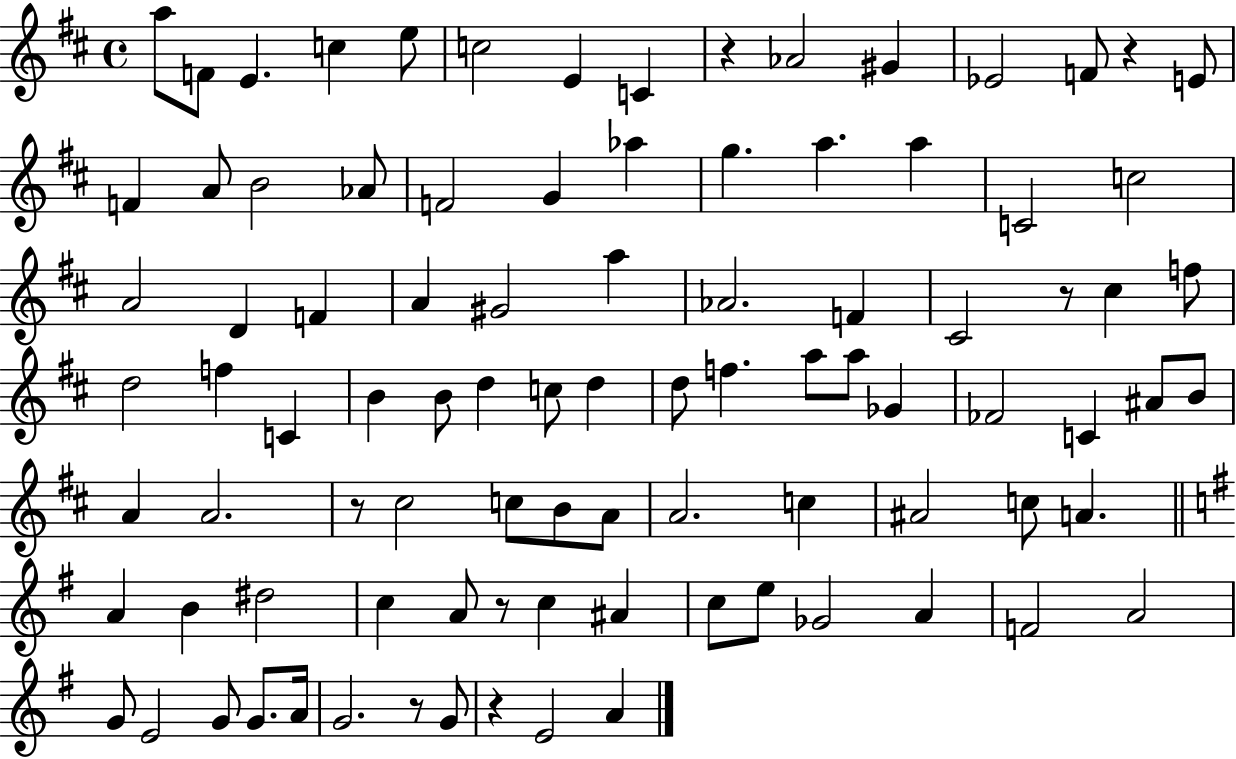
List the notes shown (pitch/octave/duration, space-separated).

A5/e F4/e E4/q. C5/q E5/e C5/h E4/q C4/q R/q Ab4/h G#4/q Eb4/h F4/e R/q E4/e F4/q A4/e B4/h Ab4/e F4/h G4/q Ab5/q G5/q. A5/q. A5/q C4/h C5/h A4/h D4/q F4/q A4/q G#4/h A5/q Ab4/h. F4/q C#4/h R/e C#5/q F5/e D5/h F5/q C4/q B4/q B4/e D5/q C5/e D5/q D5/e F5/q. A5/e A5/e Gb4/q Fb4/h C4/q A#4/e B4/e A4/q A4/h. R/e C#5/h C5/e B4/e A4/e A4/h. C5/q A#4/h C5/e A4/q. A4/q B4/q D#5/h C5/q A4/e R/e C5/q A#4/q C5/e E5/e Gb4/h A4/q F4/h A4/h G4/e E4/h G4/e G4/e. A4/s G4/h. R/e G4/e R/q E4/h A4/q